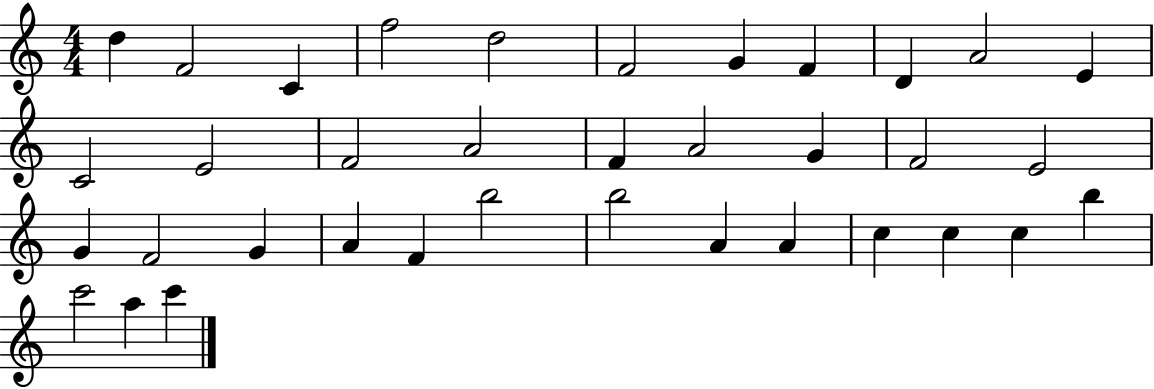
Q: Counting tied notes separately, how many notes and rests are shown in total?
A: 36